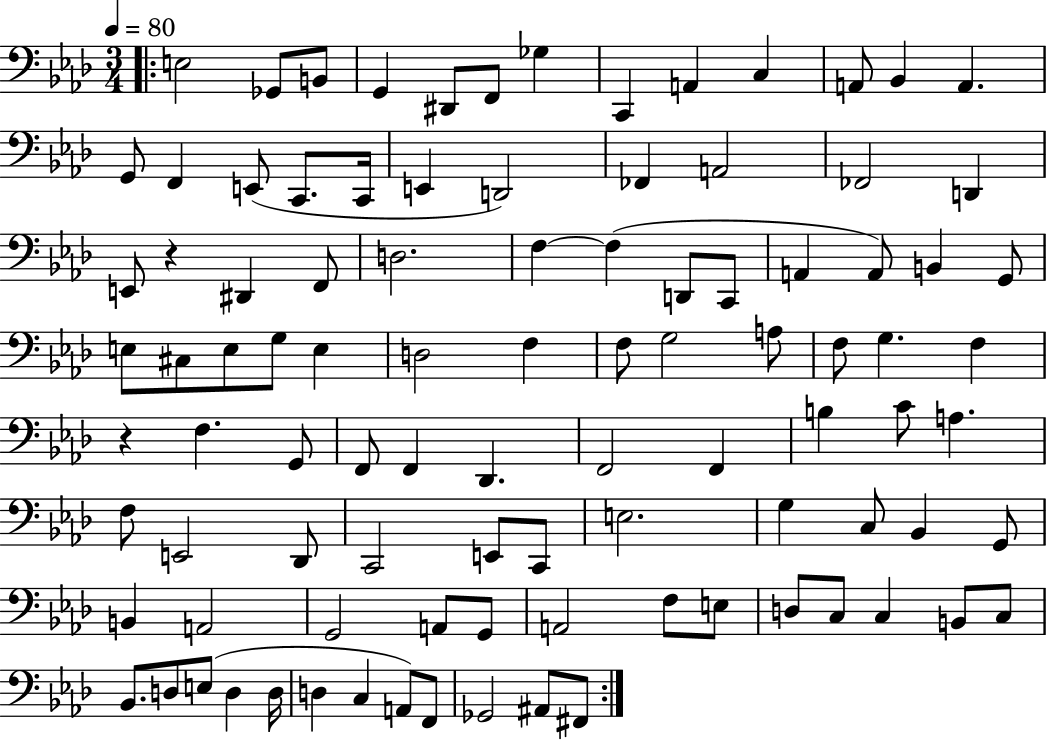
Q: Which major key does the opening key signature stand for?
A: Ab major